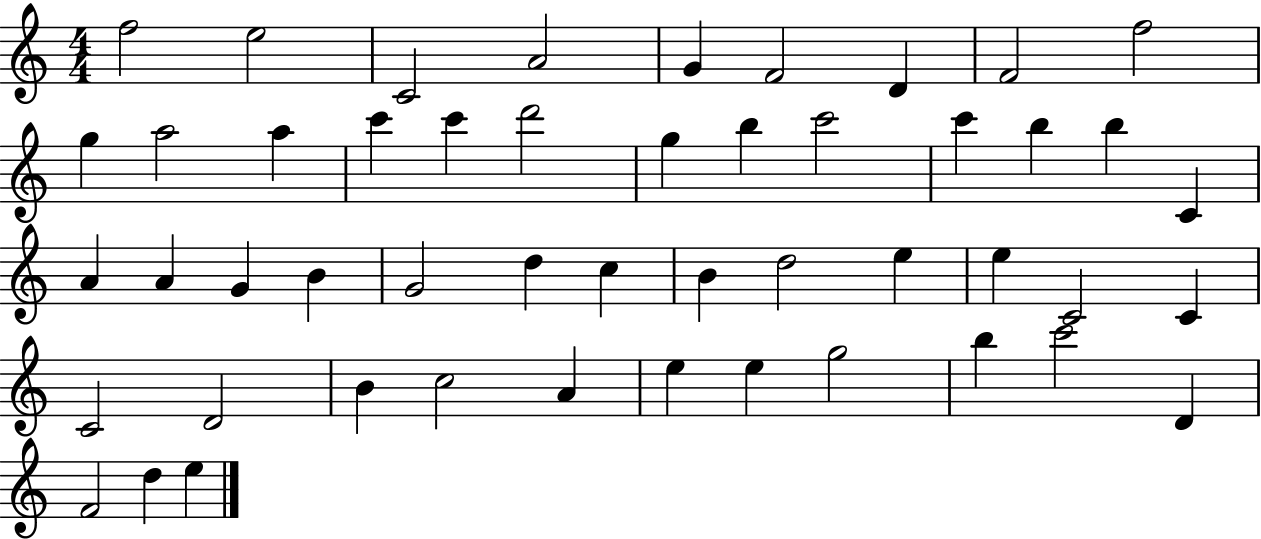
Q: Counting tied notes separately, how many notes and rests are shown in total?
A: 49